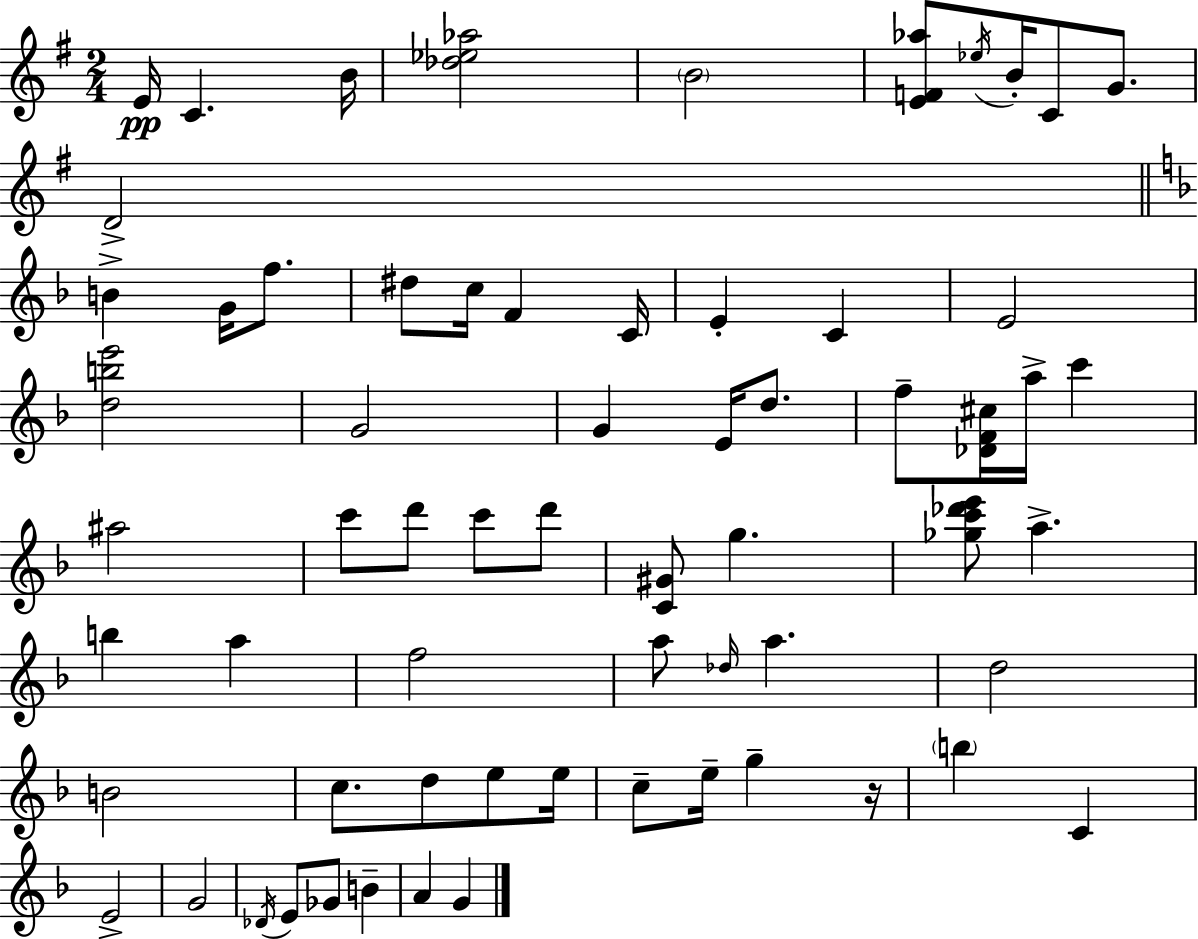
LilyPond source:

{
  \clef treble
  \numericTimeSignature
  \time 2/4
  \key g \major
  e'16\pp c'4. b'16 | <des'' ees'' aes''>2 | \parenthesize b'2 | <e' f' aes''>8 \acciaccatura { ees''16 } b'16-. c'8 g'8. | \break d'2-> | \bar "||" \break \key d \minor b'4-> g'16 f''8. | dis''8 c''16 f'4 c'16 | e'4-. c'4 | e'2 | \break <d'' b'' e'''>2 | g'2 | g'4 e'16 d''8. | f''8-- <des' f' cis''>16 a''16-> c'''4 | \break ais''2 | c'''8 d'''8 c'''8 d'''8 | <c' gis'>8 g''4. | <ges'' c''' des''' e'''>8 a''4.-> | \break b''4 a''4 | f''2 | a''8 \grace { des''16 } a''4. | d''2 | \break b'2 | c''8. d''8 e''8 e''16 | c''8-- e''16-- g''4-- r16 | \parenthesize b''4 c'4 | \break e'2-> | g'2 | \acciaccatura { des'16 } e'8 ges'8 b'4-- | a'4 g'4 | \break \bar "|."
}